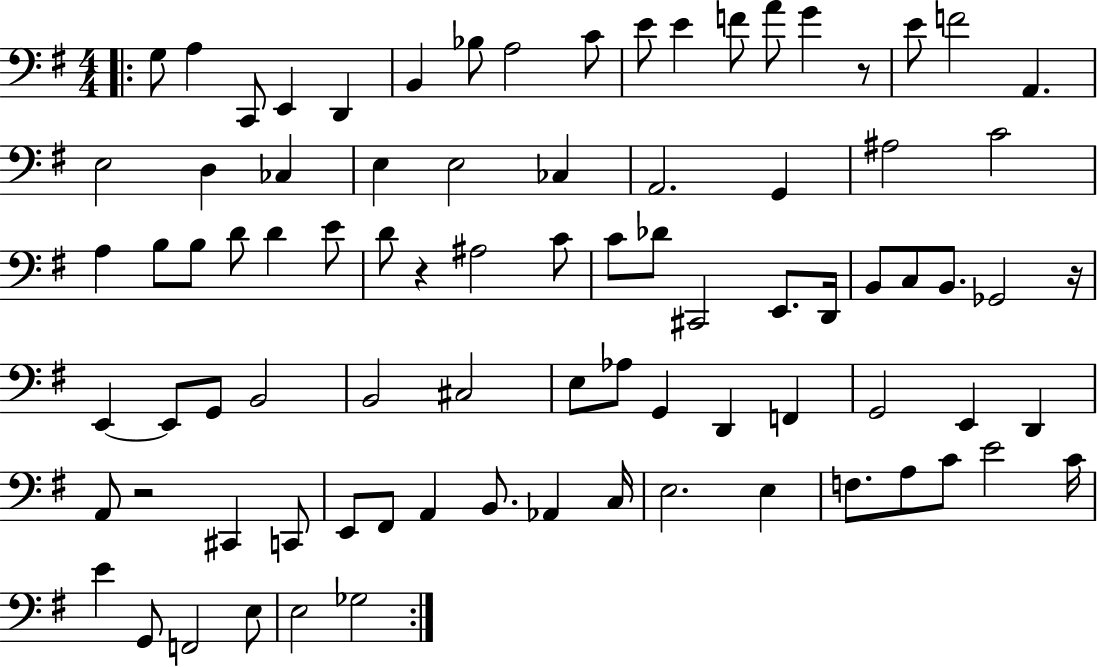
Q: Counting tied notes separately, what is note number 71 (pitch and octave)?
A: F3